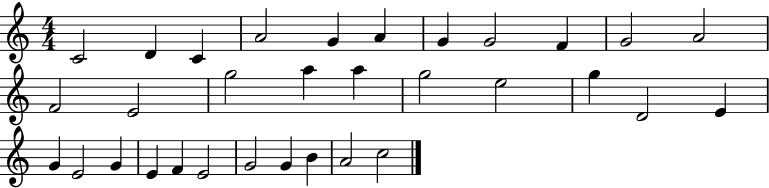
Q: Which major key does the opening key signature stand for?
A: C major